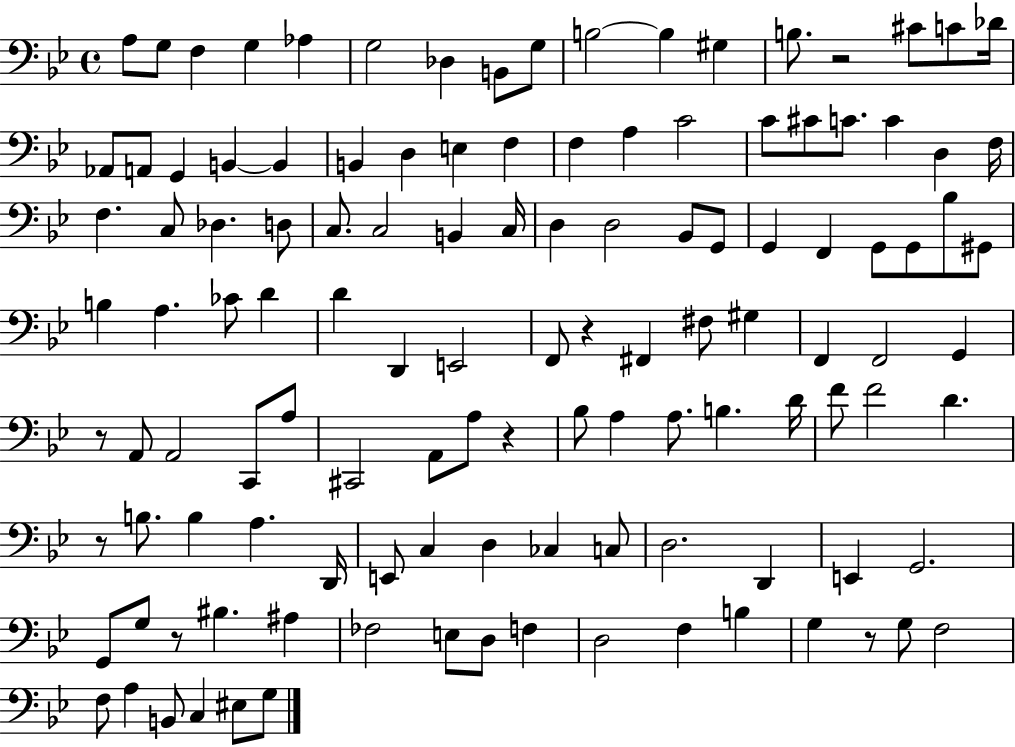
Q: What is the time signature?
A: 4/4